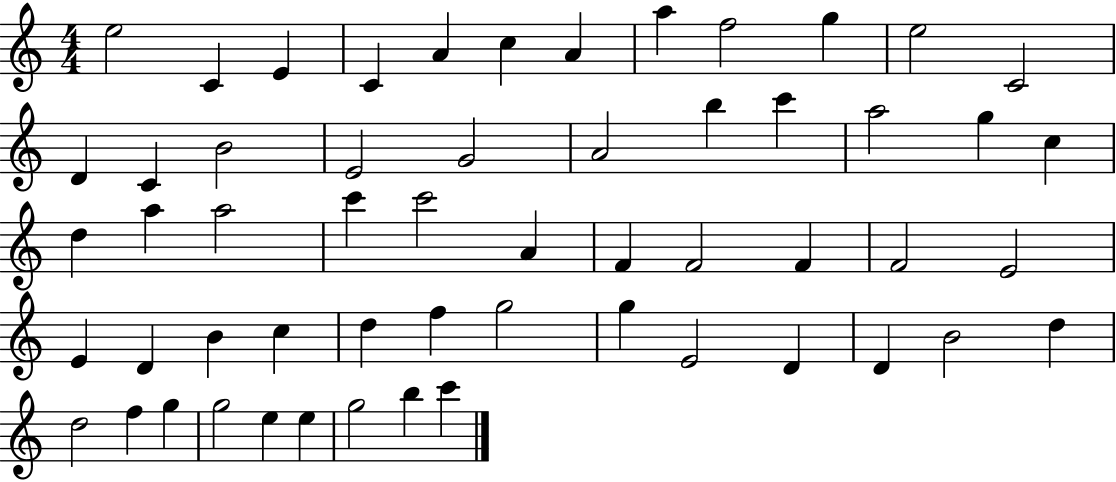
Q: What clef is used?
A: treble